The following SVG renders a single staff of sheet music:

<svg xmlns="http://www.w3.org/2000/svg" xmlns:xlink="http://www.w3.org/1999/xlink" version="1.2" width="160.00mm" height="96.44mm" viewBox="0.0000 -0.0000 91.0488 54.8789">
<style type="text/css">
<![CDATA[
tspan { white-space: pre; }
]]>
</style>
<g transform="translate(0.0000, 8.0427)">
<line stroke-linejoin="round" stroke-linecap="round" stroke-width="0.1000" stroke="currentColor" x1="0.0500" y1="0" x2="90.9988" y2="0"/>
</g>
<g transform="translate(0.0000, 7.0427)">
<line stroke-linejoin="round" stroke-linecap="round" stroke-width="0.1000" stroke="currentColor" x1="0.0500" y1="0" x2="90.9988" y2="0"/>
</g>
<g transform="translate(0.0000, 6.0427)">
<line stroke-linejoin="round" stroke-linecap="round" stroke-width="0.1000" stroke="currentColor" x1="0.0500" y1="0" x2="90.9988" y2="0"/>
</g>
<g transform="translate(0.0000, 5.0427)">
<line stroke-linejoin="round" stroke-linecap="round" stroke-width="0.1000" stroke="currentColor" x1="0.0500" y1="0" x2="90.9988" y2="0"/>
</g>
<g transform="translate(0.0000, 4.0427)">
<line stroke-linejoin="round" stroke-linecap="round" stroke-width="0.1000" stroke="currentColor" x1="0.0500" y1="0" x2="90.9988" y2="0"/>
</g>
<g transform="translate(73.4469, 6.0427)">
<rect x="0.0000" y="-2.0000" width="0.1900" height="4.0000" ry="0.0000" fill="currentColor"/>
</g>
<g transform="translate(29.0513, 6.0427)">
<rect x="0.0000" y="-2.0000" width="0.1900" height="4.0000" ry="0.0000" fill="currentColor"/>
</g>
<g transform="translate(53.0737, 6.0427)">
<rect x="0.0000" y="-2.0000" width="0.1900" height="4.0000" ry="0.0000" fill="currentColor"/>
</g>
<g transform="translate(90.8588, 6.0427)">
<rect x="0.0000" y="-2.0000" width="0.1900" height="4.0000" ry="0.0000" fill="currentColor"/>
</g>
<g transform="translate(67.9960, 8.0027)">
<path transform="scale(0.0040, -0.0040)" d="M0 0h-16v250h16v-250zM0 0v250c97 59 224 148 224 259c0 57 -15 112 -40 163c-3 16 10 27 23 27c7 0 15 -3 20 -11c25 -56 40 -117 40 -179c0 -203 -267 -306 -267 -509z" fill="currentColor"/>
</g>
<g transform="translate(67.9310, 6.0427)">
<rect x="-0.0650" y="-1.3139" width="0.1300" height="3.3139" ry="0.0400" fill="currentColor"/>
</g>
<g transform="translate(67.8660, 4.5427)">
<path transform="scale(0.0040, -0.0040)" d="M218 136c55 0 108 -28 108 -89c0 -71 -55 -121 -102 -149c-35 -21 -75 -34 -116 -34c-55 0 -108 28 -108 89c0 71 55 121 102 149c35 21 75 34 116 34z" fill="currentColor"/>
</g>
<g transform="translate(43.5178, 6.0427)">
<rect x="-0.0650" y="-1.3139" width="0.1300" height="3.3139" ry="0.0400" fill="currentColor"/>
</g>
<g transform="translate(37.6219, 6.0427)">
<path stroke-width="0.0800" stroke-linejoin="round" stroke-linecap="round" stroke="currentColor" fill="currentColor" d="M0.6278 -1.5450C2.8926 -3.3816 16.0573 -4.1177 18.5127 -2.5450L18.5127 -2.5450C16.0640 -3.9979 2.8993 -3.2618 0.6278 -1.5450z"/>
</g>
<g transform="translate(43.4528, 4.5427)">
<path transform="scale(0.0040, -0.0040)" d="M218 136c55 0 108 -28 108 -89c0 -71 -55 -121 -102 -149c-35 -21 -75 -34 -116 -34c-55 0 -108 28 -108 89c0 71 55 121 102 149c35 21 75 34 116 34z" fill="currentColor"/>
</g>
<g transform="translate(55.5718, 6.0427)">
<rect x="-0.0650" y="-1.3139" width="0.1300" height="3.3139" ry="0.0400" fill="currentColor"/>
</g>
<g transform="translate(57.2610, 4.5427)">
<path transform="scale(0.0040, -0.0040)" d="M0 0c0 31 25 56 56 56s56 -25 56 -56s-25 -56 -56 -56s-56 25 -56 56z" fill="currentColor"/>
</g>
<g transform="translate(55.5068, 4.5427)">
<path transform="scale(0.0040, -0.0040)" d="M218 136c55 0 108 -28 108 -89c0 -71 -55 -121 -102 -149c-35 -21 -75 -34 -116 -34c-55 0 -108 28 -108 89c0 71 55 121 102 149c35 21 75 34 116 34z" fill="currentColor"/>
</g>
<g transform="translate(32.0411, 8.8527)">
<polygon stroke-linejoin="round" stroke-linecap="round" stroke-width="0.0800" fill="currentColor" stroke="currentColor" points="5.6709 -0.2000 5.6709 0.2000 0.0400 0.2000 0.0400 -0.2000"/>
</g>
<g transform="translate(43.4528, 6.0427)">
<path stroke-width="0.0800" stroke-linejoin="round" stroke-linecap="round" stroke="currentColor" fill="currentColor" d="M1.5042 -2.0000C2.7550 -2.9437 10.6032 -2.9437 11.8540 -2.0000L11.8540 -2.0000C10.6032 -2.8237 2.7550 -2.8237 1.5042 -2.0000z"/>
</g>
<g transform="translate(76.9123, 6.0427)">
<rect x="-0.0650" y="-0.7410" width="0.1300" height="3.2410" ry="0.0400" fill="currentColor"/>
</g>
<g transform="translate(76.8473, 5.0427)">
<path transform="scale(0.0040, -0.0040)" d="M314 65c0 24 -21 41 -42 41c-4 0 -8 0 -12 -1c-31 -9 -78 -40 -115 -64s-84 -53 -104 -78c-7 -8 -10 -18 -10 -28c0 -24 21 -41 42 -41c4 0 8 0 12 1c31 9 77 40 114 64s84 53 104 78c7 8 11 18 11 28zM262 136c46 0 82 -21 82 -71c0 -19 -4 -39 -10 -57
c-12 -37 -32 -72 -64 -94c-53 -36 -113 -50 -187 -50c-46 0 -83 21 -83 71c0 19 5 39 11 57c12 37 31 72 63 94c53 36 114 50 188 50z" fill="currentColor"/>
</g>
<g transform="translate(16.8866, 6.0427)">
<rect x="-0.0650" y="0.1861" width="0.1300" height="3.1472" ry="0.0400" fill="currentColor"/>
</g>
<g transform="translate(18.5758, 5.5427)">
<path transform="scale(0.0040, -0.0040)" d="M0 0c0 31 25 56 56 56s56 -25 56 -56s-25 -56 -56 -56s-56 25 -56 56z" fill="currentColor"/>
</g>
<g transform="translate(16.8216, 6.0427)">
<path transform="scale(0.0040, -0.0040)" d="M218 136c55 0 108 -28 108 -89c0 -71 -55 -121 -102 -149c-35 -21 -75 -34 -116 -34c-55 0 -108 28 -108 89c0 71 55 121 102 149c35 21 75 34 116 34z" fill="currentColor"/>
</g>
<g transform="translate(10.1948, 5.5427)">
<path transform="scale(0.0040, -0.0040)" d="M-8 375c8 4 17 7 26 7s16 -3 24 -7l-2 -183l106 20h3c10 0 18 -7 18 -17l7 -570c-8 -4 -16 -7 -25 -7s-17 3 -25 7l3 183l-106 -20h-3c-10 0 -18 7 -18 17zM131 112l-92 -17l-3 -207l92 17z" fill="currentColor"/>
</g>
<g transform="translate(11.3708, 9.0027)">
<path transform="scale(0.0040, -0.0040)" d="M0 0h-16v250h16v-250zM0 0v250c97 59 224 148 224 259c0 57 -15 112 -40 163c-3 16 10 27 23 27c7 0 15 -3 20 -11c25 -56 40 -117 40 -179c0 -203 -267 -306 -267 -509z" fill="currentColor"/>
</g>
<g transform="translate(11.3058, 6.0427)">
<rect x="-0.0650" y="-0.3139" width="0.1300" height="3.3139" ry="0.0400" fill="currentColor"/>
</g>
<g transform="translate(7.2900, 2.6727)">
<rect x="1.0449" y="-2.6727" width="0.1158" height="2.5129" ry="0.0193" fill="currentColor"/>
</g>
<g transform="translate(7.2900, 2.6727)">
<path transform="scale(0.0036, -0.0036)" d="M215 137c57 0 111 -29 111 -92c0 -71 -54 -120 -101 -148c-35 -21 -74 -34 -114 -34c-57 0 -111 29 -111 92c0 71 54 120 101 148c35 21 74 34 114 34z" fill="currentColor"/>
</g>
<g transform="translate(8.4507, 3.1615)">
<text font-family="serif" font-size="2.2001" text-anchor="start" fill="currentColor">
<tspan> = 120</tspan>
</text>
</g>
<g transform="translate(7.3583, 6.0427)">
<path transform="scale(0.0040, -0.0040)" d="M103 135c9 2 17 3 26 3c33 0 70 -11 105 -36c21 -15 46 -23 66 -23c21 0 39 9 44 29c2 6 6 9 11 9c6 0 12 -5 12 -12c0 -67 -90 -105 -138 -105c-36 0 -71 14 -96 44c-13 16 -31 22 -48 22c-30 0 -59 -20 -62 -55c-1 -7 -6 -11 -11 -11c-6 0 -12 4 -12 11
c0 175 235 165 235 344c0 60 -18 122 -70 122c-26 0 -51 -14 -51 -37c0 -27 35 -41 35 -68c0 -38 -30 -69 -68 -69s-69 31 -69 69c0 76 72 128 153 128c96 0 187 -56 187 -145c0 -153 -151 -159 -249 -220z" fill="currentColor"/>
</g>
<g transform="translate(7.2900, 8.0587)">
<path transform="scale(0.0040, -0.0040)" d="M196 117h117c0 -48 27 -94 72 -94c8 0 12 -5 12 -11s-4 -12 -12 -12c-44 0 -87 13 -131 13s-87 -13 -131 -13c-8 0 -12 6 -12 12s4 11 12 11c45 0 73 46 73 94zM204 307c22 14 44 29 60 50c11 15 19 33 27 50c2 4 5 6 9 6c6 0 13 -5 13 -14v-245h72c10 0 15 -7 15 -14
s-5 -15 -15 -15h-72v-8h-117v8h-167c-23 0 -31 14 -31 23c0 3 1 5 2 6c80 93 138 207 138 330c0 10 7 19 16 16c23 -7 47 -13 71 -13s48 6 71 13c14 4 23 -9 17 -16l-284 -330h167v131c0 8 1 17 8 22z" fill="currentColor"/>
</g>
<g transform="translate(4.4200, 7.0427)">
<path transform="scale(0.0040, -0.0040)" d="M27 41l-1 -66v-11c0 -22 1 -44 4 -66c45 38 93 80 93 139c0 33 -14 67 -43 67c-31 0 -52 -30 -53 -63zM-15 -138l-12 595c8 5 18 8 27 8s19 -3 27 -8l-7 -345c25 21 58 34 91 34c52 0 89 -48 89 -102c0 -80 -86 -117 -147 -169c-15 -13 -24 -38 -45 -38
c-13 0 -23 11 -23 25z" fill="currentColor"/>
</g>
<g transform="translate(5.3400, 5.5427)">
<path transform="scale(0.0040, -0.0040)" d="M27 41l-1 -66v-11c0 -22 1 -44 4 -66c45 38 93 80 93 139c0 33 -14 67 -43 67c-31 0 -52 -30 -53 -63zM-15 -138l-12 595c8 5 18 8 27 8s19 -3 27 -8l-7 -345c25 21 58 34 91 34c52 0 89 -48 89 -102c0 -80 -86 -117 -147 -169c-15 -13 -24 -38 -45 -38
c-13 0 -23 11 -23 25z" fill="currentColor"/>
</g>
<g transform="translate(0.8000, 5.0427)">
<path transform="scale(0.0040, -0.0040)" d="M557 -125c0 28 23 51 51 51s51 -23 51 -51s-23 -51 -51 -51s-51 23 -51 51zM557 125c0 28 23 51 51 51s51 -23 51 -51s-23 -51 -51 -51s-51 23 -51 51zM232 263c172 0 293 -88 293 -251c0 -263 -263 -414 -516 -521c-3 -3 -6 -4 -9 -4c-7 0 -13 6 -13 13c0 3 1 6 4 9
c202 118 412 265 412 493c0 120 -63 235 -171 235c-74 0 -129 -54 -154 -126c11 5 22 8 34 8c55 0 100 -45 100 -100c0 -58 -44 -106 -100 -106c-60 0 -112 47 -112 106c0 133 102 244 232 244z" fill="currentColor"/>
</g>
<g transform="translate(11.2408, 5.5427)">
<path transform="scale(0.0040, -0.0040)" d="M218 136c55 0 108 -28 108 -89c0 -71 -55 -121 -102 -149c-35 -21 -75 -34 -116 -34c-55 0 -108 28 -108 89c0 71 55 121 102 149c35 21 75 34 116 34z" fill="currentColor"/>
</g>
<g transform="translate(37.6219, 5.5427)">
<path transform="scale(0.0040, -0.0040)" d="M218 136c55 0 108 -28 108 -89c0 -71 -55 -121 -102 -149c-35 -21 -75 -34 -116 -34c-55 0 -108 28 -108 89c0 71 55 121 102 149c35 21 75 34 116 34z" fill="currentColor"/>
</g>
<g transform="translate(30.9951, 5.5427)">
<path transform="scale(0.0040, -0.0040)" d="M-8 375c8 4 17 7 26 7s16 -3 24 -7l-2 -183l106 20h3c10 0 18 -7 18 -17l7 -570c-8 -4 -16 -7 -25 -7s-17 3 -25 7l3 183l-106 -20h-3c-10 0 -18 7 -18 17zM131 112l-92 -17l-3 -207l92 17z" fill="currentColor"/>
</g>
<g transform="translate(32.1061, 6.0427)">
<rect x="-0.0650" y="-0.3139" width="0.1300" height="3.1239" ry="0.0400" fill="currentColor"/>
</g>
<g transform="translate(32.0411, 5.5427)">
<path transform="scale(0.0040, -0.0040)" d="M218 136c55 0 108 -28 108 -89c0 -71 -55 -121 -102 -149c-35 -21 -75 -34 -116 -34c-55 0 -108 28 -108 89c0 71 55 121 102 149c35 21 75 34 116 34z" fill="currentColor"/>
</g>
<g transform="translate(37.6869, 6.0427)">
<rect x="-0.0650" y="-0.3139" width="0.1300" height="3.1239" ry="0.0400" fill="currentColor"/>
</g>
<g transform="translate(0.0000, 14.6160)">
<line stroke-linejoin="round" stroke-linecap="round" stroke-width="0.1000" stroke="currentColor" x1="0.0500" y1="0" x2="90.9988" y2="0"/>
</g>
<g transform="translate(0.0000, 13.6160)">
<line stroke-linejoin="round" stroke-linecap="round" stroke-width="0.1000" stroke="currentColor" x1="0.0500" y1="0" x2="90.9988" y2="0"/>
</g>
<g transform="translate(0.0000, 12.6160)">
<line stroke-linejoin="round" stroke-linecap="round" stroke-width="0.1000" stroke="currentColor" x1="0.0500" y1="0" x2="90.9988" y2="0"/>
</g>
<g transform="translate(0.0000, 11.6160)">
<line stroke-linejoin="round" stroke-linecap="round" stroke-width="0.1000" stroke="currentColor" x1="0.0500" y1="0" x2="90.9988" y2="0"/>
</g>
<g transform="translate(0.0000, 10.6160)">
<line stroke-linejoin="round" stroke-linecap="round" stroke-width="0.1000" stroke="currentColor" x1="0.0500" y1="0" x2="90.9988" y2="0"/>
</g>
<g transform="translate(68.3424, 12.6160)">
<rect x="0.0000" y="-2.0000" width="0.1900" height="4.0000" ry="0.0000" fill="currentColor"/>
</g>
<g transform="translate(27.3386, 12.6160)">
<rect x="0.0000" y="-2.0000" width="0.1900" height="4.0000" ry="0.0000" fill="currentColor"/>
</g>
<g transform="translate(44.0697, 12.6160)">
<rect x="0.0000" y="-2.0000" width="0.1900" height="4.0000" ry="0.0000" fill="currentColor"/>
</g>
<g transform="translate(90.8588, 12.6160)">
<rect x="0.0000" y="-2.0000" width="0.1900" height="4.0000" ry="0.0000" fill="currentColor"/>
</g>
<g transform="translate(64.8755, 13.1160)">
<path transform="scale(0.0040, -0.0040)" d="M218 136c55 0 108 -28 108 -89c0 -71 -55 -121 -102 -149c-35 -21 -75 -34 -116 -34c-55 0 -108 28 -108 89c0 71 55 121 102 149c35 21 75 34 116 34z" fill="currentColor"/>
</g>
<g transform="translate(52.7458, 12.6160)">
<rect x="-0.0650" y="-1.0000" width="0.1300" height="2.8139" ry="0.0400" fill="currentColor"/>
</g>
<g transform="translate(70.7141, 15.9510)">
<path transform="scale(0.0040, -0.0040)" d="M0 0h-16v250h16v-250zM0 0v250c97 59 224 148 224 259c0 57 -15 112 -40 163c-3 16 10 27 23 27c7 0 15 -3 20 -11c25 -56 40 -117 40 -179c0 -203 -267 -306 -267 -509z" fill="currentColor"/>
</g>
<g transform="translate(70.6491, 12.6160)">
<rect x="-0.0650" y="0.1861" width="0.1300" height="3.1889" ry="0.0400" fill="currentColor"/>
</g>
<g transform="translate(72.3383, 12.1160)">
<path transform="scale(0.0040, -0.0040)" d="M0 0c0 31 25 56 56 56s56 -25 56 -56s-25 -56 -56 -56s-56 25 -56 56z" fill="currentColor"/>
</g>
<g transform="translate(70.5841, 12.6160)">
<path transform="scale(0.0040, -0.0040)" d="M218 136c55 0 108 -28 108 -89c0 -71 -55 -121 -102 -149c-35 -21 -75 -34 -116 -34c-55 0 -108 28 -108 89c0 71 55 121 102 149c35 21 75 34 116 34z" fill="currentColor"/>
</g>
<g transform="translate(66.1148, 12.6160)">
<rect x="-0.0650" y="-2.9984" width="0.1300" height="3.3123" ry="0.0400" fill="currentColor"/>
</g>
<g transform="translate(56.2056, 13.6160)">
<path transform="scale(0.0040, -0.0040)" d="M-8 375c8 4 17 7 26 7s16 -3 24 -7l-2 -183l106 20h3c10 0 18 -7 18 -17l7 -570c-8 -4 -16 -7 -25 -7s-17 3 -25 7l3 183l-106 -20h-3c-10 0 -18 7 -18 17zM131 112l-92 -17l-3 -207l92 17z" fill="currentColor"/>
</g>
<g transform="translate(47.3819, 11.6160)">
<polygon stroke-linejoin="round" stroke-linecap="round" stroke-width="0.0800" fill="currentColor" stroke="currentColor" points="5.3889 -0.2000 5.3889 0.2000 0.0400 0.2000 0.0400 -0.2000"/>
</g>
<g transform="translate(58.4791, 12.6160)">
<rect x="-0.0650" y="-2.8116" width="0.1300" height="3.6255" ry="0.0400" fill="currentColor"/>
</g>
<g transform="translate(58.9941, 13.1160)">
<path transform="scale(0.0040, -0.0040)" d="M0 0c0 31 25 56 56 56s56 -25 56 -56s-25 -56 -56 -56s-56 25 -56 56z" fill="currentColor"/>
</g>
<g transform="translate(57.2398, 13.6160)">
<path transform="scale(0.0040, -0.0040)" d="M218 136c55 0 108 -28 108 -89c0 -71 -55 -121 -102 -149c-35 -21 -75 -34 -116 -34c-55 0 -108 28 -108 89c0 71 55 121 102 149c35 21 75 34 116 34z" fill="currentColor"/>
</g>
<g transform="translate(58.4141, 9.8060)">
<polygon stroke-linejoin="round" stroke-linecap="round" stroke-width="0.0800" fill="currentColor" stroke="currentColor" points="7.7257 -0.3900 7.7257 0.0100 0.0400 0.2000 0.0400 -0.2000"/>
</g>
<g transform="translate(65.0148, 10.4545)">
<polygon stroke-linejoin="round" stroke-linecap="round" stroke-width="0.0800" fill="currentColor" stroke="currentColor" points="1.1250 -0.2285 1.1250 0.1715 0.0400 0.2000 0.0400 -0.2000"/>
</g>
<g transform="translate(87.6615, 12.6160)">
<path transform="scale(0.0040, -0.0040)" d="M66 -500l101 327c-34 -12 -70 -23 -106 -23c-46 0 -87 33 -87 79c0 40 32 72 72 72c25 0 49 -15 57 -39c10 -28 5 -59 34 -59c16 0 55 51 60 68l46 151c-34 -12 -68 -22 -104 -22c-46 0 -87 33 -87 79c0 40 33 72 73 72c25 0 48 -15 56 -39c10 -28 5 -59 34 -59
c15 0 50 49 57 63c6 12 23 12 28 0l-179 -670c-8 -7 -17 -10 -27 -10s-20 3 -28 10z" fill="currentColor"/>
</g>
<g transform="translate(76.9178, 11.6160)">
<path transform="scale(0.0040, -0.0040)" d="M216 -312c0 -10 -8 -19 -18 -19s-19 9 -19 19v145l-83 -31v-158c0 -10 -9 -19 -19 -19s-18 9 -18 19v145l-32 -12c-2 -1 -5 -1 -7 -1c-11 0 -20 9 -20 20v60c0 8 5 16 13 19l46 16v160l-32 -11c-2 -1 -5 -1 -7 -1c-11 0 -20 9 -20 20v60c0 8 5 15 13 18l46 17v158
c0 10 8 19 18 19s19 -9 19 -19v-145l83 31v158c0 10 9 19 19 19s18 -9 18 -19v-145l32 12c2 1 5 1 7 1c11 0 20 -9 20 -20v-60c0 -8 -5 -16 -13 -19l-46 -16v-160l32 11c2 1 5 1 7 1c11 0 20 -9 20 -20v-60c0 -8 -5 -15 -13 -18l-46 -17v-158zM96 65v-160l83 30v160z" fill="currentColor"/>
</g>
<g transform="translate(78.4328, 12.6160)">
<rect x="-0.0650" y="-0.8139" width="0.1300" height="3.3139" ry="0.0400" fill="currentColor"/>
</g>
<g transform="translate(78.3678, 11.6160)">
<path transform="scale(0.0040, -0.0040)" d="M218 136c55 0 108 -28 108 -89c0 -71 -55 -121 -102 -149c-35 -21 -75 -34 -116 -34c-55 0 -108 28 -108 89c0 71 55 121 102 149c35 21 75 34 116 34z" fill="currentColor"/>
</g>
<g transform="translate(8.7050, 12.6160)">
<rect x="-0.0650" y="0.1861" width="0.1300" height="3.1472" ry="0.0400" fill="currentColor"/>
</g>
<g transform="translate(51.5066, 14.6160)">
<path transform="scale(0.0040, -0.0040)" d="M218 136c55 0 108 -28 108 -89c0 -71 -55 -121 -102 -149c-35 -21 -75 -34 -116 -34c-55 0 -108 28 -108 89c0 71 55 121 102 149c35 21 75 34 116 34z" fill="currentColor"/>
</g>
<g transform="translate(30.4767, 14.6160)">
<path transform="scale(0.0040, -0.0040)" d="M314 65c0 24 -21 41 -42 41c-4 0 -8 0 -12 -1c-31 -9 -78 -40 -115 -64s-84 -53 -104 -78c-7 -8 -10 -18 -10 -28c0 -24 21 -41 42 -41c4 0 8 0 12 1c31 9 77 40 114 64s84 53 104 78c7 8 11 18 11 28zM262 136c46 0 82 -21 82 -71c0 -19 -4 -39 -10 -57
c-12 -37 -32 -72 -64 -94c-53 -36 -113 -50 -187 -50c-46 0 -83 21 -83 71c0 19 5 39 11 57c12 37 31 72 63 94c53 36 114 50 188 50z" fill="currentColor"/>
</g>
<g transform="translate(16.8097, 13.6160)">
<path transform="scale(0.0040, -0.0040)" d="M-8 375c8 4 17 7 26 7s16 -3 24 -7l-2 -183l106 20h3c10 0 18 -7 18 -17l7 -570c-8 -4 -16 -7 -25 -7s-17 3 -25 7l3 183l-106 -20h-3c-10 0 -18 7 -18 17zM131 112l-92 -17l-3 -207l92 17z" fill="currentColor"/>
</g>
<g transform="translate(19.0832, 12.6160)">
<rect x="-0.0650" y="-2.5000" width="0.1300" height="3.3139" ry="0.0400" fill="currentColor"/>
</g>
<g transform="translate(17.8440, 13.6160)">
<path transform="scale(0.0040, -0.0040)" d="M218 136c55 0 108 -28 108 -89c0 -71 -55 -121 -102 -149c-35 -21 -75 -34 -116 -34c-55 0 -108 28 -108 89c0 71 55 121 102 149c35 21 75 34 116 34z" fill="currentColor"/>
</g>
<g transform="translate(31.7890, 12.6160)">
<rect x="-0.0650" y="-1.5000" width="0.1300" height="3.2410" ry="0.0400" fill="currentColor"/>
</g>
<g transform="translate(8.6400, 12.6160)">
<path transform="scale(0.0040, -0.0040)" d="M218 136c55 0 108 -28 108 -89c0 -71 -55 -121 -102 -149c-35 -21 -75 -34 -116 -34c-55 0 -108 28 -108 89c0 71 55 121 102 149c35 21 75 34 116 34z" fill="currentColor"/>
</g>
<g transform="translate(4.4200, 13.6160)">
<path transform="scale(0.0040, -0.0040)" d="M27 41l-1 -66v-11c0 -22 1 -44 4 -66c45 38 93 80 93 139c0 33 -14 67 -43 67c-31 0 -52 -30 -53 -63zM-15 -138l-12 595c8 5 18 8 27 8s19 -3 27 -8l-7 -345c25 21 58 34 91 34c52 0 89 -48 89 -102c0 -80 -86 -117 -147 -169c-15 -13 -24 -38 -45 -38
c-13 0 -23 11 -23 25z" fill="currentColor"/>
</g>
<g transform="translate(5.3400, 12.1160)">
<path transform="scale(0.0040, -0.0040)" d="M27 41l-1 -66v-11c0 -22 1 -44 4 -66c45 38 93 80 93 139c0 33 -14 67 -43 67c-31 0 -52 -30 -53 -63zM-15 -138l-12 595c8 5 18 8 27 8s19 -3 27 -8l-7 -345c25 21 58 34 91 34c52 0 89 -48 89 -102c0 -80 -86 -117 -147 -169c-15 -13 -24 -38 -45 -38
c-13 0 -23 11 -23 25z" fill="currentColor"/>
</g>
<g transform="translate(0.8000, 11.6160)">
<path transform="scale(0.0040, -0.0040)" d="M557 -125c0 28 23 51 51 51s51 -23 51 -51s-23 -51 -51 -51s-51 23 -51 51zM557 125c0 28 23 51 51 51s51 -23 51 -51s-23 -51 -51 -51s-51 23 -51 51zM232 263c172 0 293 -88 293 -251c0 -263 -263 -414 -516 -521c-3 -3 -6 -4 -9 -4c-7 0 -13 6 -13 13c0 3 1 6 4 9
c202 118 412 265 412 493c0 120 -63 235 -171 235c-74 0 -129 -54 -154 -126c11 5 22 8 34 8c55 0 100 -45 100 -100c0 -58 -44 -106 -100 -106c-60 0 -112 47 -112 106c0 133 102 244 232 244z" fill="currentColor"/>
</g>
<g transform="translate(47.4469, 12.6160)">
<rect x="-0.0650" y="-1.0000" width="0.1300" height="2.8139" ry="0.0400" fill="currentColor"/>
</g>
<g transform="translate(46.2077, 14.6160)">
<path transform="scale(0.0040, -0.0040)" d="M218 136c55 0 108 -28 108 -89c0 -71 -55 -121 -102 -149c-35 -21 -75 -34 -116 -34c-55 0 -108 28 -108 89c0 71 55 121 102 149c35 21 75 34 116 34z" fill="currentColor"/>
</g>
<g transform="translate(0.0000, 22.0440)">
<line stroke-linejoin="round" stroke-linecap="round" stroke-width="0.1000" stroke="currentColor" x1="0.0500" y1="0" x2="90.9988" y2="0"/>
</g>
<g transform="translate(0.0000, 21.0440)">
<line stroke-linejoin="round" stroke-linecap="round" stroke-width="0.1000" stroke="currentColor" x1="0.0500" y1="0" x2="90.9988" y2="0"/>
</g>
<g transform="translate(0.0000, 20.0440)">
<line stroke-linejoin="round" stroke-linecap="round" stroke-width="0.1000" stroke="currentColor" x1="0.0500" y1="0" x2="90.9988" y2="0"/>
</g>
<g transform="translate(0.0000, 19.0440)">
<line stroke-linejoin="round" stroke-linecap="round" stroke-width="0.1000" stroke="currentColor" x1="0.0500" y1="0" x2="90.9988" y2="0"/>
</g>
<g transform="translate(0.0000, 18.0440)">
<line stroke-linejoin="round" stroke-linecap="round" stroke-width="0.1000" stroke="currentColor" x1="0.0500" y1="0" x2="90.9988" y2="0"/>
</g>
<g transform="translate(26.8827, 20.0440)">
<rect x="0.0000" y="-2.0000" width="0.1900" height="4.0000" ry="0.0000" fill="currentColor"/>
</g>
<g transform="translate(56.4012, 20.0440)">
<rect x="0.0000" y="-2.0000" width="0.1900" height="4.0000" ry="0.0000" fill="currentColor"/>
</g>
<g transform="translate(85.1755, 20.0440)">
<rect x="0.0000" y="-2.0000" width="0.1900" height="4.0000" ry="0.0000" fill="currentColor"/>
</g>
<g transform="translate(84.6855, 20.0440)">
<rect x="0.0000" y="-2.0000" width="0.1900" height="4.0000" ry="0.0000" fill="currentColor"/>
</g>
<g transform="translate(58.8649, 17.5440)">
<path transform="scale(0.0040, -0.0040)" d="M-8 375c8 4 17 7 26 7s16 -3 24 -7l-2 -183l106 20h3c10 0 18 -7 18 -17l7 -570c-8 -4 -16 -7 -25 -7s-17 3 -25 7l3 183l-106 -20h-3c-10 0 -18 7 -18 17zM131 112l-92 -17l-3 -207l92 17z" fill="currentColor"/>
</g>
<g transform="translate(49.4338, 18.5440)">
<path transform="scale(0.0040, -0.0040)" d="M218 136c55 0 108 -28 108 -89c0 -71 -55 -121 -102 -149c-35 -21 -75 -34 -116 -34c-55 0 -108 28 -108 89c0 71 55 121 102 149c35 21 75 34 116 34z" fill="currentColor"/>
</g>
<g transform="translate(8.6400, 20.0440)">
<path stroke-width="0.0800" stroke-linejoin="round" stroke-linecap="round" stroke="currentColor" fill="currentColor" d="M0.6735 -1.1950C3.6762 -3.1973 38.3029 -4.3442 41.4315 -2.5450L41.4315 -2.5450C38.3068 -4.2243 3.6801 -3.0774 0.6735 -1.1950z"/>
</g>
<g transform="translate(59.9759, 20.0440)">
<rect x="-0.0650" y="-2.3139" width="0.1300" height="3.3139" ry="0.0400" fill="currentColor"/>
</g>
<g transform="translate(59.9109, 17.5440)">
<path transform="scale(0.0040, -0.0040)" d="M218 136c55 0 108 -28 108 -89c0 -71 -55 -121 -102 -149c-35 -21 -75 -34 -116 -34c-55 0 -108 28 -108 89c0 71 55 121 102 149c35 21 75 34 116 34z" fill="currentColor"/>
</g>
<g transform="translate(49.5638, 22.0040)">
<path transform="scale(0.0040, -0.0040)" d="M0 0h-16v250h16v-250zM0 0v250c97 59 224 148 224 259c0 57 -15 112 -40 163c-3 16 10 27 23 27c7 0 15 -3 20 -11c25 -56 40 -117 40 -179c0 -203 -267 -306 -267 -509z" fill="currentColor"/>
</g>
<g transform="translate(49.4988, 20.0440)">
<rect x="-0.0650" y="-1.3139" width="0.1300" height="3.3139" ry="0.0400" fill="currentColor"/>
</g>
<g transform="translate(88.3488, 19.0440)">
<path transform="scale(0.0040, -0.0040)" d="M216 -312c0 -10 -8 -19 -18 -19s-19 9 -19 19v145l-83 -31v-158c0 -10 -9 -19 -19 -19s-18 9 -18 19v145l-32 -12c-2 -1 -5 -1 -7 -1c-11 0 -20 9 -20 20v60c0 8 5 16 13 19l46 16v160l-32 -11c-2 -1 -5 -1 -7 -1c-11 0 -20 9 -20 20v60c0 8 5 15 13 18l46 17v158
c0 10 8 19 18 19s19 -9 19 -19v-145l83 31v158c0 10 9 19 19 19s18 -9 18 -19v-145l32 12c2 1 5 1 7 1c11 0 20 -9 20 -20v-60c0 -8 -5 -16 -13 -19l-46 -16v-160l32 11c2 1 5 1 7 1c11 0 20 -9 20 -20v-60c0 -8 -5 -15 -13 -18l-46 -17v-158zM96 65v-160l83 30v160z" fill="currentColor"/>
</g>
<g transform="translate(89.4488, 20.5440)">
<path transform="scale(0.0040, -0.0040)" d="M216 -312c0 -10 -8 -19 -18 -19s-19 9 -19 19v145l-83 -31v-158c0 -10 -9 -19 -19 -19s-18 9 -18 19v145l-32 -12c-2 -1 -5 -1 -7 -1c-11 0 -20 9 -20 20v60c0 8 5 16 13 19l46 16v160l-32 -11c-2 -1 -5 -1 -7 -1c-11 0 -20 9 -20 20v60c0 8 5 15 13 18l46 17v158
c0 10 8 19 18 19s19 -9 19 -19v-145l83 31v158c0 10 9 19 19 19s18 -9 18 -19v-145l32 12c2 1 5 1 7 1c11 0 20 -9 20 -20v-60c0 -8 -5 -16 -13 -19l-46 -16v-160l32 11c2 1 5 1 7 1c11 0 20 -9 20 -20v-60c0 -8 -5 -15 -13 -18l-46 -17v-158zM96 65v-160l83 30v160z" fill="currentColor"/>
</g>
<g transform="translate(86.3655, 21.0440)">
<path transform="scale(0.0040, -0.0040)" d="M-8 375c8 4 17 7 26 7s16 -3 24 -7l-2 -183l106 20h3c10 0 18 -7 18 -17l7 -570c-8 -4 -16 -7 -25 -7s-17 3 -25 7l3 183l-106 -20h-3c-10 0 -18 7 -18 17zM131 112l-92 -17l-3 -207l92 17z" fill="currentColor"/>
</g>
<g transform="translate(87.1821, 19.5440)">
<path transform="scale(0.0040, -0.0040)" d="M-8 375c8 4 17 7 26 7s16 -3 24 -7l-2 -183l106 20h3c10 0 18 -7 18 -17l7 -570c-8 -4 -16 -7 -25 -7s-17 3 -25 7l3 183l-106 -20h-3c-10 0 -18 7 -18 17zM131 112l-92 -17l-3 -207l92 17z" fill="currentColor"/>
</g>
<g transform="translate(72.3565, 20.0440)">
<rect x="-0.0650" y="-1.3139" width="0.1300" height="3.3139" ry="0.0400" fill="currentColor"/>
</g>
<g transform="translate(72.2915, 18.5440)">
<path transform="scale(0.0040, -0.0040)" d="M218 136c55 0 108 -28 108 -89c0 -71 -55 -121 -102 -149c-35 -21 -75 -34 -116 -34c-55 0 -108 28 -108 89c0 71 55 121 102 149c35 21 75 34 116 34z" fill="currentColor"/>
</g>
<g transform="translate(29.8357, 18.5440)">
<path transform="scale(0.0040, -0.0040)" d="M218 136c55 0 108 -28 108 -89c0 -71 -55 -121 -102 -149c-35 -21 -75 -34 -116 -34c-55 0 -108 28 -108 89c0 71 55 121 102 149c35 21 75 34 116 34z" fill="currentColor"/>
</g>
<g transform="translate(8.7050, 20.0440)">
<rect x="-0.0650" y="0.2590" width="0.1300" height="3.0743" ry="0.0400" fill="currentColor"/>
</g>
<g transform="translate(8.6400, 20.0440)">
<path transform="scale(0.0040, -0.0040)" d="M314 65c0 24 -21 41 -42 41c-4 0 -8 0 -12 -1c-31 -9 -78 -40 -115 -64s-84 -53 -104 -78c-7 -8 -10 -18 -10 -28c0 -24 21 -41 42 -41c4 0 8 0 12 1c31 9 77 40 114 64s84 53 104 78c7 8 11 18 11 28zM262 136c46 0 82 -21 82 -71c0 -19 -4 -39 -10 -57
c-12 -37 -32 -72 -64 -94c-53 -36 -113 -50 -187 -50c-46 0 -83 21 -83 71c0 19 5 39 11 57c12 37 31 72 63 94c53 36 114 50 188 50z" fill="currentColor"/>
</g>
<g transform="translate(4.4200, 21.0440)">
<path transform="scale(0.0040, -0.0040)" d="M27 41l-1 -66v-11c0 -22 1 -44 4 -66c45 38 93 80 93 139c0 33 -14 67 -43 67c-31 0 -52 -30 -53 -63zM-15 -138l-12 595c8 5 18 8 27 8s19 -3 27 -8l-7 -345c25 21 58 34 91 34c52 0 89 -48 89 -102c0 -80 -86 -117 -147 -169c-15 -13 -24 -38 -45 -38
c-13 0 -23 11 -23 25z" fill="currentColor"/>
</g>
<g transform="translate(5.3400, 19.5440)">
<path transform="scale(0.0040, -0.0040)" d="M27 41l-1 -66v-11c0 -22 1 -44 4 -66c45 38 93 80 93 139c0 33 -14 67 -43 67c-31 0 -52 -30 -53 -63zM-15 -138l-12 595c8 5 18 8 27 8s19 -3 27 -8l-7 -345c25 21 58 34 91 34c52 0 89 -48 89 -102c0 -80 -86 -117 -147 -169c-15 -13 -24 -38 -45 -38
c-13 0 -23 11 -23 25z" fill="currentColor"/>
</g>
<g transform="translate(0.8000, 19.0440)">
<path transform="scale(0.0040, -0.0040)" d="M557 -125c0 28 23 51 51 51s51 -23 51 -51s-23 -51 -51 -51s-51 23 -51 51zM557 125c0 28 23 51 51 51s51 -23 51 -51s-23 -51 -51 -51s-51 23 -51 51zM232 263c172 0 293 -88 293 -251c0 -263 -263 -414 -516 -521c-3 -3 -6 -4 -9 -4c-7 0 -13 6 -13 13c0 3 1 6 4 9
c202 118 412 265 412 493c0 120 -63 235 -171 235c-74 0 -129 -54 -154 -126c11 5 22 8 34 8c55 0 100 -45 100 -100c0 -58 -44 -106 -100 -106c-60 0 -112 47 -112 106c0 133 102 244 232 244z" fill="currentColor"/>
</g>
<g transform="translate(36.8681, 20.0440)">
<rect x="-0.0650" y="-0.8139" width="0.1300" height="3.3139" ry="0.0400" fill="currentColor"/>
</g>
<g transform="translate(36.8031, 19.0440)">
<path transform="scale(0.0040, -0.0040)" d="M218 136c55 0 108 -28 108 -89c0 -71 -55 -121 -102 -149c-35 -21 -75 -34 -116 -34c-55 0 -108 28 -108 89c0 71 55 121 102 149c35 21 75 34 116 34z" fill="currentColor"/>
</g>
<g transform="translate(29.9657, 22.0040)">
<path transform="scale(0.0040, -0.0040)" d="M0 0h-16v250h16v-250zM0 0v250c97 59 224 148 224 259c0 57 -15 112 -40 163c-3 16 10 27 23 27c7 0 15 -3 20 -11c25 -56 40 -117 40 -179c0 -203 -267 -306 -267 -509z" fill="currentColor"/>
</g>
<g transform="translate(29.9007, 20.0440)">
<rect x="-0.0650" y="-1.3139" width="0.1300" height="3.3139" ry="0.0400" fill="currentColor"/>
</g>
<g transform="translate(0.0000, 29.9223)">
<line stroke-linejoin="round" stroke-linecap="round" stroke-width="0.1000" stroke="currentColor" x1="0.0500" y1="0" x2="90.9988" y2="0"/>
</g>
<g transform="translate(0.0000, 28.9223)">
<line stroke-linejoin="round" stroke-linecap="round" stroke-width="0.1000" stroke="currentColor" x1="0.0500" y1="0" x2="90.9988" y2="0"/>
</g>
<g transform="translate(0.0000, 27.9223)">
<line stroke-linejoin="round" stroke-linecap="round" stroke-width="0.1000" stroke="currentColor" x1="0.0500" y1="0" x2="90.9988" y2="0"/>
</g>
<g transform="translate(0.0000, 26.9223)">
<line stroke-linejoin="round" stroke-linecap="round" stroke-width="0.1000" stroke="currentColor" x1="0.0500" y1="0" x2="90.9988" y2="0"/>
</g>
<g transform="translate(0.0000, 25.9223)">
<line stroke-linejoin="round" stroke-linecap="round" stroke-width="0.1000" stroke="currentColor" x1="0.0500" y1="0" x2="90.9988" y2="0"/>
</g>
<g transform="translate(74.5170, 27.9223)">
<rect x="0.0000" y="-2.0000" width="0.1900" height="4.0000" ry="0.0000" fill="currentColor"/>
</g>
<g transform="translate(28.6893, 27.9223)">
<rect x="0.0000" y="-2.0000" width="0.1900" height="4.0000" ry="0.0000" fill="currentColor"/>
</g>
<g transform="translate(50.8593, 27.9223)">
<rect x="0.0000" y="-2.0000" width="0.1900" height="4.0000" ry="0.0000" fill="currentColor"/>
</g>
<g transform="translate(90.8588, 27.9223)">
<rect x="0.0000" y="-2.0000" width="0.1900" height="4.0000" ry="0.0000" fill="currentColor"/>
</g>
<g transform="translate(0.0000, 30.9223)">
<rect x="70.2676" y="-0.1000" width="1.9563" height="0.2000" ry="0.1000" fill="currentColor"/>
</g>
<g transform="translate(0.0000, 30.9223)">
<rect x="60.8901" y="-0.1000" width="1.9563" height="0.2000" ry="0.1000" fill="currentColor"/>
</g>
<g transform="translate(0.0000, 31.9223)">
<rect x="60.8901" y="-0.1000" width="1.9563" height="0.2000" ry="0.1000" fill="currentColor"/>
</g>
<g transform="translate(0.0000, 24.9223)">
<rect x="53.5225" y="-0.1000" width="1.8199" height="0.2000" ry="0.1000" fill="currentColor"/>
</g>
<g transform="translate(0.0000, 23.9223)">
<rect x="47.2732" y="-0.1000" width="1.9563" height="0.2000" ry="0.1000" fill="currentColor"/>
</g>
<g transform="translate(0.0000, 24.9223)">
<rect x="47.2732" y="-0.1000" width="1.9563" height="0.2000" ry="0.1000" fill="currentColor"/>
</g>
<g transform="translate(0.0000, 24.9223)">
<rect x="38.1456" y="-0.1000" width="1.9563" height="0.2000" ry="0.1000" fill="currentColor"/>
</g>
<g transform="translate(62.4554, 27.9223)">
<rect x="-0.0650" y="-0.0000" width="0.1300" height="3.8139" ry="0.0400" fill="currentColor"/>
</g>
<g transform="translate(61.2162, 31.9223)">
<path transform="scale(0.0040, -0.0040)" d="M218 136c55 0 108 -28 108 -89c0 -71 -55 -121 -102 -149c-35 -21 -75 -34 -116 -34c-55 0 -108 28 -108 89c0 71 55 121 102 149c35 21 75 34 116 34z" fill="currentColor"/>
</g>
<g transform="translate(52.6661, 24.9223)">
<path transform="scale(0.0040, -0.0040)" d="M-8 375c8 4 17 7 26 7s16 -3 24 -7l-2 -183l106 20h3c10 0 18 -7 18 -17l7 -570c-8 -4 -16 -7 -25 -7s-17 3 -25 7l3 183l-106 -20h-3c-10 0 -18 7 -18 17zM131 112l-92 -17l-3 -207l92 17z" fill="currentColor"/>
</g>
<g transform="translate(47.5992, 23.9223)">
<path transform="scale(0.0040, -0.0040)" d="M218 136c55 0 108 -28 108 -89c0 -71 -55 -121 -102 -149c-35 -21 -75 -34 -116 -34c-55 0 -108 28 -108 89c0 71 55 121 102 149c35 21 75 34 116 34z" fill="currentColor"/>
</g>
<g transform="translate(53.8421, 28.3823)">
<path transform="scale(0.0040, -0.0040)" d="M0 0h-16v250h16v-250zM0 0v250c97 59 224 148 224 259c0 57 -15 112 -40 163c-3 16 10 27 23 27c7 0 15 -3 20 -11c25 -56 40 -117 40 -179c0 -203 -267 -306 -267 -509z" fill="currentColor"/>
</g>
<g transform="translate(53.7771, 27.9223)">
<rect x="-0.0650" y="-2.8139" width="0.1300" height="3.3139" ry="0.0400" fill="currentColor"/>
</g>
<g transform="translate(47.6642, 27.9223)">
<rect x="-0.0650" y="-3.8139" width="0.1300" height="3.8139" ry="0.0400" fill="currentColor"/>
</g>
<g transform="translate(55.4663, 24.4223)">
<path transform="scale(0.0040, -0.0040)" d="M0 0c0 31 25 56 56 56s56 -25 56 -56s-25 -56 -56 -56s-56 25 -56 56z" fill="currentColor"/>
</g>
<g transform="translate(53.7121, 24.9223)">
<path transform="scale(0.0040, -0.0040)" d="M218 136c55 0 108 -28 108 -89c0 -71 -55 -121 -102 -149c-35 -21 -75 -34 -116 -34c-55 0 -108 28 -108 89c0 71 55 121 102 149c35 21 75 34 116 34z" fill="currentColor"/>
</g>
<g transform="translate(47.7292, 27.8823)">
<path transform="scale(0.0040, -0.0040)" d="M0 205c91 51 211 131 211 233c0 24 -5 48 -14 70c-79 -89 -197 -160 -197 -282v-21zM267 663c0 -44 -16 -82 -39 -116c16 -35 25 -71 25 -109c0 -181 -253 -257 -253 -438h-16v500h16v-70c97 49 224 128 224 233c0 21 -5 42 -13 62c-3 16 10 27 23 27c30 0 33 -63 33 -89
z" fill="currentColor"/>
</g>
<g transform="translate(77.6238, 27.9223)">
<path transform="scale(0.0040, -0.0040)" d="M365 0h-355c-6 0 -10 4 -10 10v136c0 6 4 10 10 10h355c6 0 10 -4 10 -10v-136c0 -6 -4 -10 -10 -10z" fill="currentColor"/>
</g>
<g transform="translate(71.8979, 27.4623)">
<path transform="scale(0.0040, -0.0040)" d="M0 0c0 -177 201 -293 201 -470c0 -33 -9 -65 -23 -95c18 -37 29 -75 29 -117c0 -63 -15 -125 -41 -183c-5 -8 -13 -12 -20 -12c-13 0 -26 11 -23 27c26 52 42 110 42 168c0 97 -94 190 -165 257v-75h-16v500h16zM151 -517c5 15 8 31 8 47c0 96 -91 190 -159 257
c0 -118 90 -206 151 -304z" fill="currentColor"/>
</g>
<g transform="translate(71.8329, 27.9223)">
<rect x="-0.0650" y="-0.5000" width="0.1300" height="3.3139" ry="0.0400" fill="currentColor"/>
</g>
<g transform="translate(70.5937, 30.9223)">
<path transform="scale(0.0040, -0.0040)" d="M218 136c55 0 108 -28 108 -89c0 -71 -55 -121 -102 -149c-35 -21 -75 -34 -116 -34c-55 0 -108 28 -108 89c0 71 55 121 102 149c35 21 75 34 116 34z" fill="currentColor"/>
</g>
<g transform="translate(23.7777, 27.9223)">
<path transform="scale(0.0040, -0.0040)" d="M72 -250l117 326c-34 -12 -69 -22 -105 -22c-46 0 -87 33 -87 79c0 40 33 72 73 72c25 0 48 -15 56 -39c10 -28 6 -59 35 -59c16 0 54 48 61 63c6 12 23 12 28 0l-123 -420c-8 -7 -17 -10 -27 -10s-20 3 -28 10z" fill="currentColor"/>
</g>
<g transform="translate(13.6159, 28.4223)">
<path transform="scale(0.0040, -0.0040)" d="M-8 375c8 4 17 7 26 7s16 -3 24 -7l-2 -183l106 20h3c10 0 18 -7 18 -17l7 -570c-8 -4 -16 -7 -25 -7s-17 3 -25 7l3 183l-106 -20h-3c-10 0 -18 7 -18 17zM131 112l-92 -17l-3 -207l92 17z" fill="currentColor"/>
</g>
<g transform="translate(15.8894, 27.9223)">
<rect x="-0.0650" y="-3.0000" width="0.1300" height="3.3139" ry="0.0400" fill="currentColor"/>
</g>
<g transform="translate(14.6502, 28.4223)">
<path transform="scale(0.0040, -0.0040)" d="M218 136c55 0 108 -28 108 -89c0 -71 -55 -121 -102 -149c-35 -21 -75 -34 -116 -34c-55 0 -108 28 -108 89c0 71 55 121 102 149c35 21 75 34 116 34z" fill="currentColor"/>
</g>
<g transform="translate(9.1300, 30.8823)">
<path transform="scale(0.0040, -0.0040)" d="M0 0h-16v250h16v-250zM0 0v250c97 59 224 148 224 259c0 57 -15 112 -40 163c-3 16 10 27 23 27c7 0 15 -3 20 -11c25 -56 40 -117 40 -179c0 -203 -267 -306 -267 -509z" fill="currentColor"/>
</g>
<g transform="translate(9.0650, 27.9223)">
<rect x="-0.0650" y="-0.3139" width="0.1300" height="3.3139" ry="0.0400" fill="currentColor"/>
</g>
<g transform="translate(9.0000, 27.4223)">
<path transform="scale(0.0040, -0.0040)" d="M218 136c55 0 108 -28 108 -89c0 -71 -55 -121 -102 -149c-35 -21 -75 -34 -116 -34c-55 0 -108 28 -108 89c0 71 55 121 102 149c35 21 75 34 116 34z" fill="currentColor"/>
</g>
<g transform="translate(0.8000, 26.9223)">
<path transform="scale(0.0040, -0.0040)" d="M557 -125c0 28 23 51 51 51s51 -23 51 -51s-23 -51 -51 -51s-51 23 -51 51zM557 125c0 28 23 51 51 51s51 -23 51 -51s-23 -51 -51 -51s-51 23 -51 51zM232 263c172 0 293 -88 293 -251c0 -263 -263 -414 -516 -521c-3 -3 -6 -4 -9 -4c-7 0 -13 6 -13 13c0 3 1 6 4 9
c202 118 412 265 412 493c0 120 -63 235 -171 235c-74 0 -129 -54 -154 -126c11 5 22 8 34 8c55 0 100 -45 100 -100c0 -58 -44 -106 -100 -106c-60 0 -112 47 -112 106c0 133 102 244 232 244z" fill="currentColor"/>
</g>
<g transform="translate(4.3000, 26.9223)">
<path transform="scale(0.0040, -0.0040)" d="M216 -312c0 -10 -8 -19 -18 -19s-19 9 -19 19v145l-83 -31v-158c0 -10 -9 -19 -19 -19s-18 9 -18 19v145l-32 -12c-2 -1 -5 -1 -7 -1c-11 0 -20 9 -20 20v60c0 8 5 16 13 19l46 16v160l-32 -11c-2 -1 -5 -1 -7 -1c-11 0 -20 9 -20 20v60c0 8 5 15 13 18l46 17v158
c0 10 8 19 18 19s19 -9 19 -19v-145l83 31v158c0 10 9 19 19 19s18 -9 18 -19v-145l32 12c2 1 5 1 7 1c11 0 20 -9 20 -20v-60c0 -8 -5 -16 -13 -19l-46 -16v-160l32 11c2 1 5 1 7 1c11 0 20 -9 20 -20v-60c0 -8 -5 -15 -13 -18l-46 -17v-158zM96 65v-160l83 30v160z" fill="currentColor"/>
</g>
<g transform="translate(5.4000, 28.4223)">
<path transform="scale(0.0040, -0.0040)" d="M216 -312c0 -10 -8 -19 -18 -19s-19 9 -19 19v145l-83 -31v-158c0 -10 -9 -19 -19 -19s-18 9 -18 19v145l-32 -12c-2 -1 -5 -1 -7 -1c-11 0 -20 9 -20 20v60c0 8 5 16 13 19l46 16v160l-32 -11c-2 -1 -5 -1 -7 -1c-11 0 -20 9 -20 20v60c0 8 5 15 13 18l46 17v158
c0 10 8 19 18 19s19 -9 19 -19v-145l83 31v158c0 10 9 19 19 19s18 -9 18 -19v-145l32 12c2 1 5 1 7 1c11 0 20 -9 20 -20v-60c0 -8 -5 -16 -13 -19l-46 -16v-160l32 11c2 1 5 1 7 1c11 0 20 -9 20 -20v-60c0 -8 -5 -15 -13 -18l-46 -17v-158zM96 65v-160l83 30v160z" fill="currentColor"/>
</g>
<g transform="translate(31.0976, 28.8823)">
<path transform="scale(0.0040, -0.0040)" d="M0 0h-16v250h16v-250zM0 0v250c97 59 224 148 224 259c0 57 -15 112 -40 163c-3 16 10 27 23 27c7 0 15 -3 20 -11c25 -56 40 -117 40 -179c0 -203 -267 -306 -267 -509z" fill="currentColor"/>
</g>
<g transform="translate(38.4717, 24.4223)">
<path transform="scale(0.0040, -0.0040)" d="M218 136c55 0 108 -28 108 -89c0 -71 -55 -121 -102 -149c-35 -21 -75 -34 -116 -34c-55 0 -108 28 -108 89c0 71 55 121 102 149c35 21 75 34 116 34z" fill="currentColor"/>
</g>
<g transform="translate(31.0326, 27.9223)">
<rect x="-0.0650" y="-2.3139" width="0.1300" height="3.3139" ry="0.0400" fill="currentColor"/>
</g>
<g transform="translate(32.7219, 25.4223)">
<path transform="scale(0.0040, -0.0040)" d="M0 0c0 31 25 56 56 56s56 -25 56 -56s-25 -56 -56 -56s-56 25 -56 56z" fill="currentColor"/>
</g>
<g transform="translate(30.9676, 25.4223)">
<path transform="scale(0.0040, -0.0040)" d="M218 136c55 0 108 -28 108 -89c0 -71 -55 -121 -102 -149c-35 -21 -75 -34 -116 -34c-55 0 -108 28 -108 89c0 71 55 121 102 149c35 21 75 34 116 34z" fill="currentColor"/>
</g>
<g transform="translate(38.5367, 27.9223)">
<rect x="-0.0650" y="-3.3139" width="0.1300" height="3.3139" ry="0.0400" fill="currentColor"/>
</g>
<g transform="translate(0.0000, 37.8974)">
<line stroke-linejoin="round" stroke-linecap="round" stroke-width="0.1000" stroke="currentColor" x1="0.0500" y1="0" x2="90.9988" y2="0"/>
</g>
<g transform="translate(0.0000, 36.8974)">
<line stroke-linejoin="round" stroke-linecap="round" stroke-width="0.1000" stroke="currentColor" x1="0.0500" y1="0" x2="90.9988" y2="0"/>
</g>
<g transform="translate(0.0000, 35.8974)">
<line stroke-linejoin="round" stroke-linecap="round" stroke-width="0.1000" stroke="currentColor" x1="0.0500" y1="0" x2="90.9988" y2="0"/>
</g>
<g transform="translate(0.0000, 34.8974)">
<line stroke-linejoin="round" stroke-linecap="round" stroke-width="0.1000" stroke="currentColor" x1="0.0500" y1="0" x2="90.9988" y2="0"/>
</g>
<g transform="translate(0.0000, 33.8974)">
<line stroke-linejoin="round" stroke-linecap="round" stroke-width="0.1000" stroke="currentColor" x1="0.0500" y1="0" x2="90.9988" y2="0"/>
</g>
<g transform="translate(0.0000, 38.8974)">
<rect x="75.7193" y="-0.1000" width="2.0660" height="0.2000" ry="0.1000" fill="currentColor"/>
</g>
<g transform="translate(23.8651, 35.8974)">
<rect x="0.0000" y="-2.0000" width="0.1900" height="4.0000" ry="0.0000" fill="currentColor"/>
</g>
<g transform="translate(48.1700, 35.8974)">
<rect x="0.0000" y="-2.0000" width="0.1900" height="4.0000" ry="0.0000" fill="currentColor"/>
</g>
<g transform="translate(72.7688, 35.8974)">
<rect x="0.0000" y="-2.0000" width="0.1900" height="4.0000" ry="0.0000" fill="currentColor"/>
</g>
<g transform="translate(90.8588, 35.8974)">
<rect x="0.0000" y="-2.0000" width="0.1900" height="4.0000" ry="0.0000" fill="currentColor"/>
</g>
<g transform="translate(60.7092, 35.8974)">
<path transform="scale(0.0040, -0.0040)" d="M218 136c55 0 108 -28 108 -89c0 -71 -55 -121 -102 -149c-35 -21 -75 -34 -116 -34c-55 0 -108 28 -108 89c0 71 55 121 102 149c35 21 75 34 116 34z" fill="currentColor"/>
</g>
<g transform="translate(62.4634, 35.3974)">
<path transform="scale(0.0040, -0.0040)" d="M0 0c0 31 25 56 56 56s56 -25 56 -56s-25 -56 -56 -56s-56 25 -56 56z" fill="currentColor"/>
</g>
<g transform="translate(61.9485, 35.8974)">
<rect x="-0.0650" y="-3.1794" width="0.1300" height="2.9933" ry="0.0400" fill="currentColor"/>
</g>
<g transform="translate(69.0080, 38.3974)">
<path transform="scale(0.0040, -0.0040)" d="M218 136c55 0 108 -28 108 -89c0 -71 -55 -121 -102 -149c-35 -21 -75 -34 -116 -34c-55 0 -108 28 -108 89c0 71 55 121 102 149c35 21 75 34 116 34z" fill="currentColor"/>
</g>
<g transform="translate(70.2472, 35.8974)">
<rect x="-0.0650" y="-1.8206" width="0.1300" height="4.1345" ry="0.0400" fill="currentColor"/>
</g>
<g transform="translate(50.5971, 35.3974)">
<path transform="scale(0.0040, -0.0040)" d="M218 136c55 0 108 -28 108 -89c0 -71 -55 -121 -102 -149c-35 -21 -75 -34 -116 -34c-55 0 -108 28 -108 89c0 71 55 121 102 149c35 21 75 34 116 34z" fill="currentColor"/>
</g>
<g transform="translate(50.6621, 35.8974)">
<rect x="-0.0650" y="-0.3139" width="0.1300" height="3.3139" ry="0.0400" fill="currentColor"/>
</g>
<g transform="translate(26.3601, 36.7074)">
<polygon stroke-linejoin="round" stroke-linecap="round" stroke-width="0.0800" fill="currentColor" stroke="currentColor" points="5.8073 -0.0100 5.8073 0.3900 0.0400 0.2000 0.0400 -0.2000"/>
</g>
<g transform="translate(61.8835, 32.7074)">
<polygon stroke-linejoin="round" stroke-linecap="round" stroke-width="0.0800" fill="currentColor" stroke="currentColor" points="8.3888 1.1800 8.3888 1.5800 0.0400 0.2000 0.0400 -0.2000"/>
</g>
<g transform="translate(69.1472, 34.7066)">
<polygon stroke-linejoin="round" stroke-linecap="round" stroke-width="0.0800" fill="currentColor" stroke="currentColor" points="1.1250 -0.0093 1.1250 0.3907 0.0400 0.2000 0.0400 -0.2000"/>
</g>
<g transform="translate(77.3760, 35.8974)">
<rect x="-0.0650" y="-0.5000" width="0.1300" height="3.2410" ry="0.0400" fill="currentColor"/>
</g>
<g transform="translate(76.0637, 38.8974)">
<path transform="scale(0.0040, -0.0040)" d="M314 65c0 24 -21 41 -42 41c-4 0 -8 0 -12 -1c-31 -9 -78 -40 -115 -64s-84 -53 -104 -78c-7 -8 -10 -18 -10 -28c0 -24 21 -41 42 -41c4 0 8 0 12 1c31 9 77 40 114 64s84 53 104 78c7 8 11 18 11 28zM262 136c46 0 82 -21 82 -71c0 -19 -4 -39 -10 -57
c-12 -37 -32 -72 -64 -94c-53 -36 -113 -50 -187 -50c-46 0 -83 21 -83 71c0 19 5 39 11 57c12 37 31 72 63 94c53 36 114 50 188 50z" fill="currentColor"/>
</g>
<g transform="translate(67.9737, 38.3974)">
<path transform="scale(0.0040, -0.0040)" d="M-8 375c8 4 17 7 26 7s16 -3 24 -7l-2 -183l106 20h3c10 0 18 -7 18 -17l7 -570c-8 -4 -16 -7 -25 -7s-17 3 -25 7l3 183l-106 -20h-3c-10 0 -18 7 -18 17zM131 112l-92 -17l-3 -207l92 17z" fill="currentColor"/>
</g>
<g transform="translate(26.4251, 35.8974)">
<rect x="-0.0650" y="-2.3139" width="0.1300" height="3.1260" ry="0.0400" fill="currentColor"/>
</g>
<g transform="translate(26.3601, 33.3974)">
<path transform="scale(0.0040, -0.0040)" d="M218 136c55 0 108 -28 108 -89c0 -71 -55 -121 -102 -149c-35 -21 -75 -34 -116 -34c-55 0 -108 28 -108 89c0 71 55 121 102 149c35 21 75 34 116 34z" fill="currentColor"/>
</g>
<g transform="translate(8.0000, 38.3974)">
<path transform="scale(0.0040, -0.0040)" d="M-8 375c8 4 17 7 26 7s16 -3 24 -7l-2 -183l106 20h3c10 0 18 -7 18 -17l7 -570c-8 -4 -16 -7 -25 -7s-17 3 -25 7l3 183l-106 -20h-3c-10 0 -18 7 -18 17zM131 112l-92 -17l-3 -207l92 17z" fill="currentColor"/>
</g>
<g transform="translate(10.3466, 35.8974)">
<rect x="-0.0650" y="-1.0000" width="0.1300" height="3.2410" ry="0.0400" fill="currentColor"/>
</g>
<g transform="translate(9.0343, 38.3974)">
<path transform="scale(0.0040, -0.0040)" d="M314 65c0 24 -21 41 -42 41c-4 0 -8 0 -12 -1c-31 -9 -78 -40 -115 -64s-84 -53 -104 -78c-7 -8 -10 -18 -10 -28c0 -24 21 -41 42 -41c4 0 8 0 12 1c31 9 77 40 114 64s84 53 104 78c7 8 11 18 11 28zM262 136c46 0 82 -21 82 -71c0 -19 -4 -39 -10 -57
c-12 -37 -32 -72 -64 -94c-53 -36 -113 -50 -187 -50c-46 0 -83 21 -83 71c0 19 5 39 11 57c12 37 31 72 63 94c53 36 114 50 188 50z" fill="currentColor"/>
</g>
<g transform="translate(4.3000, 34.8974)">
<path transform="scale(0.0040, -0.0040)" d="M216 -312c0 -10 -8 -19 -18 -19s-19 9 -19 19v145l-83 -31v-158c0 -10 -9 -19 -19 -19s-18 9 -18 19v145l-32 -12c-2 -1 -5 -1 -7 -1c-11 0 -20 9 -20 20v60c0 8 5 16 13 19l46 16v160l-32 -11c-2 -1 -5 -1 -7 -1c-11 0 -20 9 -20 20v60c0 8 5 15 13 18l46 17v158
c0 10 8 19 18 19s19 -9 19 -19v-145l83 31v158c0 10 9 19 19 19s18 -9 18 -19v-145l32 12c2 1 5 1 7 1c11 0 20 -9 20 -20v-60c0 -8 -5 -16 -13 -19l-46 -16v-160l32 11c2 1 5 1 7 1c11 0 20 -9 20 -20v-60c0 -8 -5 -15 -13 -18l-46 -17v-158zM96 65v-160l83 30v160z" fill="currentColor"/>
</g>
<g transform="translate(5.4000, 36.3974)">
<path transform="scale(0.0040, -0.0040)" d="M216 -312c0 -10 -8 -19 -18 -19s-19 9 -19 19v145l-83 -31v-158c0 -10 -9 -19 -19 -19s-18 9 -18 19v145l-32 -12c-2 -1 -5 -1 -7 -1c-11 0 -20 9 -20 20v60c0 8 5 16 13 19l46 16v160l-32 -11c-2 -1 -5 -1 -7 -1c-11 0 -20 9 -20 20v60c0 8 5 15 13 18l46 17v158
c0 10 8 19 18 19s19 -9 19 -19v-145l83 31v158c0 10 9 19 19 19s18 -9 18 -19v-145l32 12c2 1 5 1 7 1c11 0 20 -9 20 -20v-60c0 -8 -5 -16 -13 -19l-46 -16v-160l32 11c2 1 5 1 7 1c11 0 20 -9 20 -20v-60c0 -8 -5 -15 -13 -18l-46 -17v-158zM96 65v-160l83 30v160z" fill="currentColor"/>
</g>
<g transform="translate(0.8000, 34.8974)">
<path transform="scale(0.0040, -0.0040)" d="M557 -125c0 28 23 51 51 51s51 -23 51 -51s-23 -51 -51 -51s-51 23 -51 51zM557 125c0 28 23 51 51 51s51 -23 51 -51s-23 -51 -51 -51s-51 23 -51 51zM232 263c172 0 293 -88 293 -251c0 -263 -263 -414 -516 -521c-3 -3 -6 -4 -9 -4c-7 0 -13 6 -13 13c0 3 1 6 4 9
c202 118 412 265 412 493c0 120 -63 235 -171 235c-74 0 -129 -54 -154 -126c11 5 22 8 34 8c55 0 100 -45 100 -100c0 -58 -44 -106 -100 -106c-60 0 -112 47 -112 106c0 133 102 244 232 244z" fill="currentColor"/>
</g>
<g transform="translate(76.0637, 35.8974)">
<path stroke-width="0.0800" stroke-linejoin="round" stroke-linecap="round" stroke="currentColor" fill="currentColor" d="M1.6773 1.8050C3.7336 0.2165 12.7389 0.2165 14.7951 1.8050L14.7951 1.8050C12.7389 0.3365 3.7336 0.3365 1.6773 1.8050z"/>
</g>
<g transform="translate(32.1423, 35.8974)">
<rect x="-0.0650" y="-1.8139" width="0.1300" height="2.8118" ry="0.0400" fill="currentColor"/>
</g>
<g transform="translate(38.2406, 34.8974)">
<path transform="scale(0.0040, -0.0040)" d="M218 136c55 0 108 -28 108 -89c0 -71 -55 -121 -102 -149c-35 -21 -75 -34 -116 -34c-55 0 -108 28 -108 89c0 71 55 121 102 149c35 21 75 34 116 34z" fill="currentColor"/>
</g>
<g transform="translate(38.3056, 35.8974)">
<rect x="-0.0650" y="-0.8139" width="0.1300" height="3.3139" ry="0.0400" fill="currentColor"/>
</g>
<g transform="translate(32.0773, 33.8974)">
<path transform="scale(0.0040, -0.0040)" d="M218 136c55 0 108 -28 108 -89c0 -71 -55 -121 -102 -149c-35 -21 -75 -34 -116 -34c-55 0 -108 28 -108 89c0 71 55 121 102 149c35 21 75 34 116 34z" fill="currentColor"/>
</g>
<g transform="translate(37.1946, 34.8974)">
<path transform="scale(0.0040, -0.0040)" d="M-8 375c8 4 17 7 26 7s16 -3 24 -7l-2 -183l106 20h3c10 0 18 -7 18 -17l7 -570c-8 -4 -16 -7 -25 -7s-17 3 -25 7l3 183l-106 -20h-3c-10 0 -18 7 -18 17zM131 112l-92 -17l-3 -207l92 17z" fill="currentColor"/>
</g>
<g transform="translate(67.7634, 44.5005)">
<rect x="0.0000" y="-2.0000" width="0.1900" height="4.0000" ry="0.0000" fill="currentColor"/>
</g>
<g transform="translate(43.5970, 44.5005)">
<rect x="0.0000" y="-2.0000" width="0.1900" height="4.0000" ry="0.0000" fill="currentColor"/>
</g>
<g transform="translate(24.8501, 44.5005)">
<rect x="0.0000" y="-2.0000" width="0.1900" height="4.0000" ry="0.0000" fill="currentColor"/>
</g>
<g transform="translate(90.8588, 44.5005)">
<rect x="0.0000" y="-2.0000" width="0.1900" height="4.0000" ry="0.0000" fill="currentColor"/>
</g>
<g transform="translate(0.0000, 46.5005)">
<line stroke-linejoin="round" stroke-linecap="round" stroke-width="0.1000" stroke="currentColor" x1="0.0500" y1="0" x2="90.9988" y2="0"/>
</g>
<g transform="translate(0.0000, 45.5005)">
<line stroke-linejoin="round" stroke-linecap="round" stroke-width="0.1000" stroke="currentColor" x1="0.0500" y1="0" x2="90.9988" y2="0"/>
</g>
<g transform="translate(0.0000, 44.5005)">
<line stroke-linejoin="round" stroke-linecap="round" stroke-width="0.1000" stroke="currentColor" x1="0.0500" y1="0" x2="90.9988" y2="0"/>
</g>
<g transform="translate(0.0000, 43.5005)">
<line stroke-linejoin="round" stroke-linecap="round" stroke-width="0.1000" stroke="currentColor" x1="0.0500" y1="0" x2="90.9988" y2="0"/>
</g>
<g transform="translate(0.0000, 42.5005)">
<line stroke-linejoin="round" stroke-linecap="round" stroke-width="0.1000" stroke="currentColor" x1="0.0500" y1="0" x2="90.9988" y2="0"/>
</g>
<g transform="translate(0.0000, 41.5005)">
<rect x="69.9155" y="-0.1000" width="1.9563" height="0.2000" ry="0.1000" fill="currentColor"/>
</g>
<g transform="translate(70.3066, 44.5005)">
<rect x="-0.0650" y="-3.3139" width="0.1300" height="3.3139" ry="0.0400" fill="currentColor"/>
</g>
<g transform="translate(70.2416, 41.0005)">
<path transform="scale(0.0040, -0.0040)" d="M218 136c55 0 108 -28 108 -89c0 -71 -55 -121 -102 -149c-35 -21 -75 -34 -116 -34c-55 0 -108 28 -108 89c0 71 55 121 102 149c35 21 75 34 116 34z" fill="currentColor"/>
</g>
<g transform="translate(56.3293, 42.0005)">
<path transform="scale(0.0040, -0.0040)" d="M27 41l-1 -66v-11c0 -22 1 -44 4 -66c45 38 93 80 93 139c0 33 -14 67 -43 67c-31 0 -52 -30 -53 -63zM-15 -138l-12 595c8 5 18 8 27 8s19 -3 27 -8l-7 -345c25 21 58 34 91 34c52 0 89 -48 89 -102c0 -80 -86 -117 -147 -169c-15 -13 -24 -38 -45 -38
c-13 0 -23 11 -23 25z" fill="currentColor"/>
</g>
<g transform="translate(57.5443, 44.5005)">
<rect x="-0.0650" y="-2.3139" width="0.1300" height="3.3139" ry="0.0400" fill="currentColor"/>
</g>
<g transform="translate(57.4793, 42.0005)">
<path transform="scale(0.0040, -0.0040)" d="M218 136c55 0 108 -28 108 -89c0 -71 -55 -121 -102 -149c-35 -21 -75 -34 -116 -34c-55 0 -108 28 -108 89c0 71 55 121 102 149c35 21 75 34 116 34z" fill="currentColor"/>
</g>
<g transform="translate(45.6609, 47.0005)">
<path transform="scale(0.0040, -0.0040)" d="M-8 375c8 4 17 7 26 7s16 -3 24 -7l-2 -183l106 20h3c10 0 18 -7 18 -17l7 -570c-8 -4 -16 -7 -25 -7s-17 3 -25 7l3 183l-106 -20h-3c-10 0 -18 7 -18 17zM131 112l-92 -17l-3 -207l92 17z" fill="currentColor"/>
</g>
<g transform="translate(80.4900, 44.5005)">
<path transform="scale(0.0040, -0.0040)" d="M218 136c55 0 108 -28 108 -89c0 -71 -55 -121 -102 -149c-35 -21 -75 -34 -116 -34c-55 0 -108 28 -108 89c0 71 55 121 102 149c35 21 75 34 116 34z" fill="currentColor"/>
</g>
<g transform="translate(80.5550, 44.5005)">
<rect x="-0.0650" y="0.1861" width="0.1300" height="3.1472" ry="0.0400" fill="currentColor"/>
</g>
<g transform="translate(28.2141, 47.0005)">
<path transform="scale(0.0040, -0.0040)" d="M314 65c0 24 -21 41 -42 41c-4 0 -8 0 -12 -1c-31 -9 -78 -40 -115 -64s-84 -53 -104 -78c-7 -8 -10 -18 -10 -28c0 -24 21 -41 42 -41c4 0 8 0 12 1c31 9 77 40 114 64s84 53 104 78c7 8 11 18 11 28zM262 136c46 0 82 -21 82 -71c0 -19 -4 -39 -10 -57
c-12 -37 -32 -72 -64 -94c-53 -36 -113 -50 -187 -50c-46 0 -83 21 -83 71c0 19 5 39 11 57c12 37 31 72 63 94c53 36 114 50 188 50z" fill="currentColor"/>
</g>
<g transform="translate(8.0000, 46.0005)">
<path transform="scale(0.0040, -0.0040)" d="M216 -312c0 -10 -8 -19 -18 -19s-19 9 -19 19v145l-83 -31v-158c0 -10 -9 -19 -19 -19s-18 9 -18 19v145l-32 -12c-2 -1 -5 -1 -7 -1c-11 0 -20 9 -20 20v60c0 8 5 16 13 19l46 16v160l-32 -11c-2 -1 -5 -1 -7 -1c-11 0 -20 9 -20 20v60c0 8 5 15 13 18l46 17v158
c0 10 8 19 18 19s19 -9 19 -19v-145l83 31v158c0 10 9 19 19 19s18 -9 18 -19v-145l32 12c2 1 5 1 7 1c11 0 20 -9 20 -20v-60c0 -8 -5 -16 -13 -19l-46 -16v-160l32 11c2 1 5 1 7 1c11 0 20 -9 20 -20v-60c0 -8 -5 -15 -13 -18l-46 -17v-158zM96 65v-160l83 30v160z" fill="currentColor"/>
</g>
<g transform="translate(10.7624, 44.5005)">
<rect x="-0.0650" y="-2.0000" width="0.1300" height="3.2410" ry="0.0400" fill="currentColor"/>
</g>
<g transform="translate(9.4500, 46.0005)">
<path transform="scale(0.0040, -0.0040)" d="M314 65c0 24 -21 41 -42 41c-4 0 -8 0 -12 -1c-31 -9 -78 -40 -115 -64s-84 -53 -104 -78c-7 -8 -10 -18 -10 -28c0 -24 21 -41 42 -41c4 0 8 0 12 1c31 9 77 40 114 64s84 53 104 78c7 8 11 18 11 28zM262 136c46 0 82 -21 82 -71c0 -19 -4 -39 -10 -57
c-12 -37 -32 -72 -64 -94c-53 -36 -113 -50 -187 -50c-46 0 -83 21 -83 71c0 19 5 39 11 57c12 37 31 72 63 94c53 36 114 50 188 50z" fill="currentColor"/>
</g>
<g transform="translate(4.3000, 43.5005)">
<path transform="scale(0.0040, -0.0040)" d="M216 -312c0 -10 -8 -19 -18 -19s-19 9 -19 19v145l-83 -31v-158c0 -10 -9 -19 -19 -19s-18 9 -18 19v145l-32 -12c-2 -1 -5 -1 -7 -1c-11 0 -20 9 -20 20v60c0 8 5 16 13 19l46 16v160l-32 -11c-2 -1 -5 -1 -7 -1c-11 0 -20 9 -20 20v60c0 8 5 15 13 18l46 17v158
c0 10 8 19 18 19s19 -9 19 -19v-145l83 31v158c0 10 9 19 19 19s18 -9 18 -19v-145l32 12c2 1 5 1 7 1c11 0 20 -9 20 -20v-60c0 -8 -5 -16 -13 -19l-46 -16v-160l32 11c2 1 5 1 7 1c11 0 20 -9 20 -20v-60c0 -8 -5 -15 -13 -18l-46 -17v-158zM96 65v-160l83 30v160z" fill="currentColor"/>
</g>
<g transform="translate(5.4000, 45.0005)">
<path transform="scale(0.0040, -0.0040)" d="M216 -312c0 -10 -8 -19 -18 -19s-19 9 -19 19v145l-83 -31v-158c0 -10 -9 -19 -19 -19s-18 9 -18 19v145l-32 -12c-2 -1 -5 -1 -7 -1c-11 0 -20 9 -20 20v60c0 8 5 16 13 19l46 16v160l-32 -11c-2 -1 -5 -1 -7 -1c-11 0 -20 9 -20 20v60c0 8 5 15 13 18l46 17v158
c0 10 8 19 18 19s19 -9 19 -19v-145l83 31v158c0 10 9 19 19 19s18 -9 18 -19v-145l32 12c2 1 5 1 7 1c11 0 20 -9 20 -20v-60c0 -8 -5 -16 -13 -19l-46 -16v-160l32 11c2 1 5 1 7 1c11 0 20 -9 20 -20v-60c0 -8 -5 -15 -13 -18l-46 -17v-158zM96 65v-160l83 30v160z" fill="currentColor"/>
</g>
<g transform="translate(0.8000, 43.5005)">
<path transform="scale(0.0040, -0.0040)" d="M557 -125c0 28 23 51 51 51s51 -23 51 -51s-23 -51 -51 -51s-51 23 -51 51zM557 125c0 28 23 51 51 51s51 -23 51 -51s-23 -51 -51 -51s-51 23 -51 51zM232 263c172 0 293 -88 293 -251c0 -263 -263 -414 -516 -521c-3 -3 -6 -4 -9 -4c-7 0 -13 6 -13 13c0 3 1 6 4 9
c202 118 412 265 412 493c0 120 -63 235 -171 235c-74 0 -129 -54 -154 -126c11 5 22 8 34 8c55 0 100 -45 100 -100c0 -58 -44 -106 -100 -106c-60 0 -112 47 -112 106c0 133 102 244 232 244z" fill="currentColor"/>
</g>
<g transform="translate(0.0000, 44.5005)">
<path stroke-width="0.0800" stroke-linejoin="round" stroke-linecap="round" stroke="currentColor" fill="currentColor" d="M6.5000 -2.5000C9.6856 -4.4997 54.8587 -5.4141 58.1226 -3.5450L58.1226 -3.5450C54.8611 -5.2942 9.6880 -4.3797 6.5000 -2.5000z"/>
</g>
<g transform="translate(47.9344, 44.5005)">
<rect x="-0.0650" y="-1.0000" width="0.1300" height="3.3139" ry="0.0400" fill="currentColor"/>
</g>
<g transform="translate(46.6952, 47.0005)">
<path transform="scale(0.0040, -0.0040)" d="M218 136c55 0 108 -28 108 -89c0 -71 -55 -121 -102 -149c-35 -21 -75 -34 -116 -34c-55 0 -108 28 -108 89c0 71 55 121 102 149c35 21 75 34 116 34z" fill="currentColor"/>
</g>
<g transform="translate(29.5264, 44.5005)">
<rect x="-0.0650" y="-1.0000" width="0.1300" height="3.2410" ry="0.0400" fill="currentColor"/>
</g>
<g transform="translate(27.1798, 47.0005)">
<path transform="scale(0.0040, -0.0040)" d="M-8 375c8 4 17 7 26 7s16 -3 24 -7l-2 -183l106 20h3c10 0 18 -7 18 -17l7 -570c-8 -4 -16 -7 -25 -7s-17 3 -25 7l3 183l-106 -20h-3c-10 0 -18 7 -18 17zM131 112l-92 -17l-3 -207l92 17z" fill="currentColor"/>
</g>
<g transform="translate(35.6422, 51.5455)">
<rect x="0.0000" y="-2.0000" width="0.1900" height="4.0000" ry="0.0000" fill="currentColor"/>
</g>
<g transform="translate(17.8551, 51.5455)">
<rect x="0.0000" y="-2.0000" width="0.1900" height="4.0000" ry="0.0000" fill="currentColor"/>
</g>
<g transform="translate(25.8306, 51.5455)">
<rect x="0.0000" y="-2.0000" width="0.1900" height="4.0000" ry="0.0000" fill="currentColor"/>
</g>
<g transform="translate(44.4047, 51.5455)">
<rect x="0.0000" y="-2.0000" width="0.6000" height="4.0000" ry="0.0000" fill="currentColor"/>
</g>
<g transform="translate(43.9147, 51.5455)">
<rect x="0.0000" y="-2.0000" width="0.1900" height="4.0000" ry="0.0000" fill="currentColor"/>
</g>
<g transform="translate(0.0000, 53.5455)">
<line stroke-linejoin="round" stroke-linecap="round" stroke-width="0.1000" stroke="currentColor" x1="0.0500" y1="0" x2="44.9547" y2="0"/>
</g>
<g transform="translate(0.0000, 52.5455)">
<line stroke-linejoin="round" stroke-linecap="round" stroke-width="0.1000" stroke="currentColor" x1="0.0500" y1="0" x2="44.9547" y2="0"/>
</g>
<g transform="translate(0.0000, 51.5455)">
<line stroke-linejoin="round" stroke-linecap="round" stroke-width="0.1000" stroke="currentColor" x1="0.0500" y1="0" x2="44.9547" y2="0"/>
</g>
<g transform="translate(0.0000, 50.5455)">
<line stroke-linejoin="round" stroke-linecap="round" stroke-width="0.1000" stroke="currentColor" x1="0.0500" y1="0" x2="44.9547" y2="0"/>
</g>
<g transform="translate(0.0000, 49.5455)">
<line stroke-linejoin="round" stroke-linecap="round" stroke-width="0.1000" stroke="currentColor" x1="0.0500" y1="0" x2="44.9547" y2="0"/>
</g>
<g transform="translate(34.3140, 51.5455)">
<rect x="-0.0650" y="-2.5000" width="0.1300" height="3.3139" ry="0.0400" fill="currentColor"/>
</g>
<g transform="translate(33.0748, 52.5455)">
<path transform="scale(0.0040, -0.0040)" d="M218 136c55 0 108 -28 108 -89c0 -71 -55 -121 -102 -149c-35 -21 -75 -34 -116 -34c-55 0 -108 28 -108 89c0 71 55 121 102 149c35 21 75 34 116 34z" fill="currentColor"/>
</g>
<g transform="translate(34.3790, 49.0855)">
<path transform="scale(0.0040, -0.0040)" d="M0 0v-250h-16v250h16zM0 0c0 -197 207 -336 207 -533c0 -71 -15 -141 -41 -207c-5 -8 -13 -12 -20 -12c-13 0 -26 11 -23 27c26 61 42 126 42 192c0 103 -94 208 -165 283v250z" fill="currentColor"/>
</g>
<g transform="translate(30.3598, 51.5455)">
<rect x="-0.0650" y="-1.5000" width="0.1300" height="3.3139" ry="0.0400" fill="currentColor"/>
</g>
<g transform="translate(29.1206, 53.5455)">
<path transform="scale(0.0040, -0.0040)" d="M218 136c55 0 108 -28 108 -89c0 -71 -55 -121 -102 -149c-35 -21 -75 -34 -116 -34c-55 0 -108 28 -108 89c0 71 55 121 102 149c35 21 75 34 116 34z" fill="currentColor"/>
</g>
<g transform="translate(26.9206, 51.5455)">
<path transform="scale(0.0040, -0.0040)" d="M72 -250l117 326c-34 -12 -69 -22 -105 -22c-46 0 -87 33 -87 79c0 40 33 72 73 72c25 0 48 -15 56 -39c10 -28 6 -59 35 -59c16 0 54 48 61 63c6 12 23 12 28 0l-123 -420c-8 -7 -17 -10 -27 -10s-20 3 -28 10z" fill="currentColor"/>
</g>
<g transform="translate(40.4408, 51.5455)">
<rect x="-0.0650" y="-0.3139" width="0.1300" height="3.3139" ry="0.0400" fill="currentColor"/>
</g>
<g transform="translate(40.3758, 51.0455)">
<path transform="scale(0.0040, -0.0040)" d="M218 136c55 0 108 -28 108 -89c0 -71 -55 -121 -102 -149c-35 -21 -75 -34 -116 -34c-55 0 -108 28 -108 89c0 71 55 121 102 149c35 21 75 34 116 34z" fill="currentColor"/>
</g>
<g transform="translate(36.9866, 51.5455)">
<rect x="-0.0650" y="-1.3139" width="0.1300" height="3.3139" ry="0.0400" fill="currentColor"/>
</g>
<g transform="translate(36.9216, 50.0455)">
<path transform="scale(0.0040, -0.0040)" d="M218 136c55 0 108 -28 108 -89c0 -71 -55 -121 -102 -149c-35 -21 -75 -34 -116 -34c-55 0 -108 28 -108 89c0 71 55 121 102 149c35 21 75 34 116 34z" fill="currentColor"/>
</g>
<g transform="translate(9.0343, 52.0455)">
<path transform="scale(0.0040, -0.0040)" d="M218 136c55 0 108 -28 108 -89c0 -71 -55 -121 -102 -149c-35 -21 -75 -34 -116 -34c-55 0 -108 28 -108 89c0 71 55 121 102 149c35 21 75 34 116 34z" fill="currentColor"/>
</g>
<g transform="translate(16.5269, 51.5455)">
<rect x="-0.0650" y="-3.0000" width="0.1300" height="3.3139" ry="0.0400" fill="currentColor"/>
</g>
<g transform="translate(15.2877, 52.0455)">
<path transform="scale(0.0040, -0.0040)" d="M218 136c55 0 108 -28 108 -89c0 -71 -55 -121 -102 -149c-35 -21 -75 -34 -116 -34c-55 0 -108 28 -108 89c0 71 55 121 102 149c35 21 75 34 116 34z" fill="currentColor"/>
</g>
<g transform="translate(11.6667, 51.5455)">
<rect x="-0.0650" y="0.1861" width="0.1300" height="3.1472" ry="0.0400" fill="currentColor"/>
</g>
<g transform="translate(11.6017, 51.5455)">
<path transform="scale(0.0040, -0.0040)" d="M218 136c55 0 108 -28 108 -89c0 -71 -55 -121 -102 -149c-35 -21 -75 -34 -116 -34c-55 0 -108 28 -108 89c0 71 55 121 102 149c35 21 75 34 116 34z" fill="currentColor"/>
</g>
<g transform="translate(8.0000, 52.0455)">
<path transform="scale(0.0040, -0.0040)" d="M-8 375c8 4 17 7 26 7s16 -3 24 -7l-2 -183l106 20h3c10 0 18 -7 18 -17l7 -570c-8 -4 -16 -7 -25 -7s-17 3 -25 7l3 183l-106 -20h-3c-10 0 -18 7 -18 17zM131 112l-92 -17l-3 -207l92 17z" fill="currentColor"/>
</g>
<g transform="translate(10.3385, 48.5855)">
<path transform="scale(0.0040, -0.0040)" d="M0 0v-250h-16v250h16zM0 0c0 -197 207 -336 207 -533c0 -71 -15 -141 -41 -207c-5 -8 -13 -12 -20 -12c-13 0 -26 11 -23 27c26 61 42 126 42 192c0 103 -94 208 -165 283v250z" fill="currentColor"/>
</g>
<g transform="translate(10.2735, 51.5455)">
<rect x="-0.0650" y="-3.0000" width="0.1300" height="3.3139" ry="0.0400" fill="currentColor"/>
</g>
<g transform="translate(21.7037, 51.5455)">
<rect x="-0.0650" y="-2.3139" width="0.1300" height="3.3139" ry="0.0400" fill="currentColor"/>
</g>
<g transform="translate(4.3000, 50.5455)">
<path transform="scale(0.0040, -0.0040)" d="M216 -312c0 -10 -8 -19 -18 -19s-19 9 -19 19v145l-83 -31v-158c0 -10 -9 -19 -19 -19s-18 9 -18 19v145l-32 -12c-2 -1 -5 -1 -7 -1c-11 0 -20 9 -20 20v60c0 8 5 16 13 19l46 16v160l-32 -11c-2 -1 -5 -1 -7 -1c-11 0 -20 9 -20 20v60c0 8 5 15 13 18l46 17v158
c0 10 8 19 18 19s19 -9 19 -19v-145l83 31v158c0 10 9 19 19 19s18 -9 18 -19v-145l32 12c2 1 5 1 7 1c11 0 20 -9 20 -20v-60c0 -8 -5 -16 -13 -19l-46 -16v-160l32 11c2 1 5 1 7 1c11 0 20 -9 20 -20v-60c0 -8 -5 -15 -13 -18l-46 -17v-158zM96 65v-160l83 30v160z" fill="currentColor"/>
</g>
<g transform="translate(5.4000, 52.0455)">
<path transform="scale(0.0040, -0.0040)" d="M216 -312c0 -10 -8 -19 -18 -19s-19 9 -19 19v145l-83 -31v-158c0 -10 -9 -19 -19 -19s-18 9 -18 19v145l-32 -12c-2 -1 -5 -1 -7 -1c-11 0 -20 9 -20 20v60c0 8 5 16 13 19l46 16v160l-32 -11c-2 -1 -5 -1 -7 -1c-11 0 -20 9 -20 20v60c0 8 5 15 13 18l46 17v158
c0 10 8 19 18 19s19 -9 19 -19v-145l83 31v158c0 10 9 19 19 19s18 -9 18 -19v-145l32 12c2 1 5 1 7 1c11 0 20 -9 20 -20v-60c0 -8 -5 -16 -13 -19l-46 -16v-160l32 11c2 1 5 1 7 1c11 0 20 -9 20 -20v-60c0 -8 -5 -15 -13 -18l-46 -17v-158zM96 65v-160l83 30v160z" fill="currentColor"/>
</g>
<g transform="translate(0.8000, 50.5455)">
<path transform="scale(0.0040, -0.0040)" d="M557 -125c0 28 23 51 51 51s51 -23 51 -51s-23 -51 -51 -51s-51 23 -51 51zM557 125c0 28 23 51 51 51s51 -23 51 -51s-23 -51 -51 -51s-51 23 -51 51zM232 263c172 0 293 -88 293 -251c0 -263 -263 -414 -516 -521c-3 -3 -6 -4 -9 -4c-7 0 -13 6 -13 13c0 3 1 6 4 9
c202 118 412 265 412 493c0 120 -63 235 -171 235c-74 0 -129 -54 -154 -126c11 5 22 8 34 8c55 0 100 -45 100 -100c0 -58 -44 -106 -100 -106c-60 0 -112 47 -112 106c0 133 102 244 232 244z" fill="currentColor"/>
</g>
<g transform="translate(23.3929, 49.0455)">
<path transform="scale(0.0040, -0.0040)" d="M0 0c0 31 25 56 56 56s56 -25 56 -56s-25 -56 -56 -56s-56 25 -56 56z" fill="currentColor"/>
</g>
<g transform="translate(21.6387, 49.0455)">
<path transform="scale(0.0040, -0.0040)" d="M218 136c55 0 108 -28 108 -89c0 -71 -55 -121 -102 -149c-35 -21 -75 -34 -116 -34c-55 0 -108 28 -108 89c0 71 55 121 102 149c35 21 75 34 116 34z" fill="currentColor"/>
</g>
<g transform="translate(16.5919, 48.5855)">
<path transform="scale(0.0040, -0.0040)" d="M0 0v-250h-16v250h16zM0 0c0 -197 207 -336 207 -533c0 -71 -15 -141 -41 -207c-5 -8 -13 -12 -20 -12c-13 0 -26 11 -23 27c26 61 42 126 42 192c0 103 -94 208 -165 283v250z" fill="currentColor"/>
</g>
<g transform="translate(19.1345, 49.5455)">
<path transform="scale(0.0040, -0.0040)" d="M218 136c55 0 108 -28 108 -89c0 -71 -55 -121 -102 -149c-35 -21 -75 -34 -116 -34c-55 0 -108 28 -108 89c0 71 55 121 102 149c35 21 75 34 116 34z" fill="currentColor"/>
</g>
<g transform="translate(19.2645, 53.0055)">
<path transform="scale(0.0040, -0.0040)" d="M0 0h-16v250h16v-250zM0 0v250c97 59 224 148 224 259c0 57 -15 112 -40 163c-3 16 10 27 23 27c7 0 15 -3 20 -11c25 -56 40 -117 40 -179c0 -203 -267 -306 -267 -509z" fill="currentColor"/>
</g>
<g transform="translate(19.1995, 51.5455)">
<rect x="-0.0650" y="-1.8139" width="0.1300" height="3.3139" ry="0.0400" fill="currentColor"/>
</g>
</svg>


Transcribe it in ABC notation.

X:1
T:
M:2/4
L:1/8
Q:1/4=120
K:Bb clef=bass
=E, D,3 | =E, (=E, G,2- | G,3) G, | F,4 |
D,2 =B,,2 | G,,4 | G,, G,, =B,,3/2 C,/2 | D,3/2 ^F,2 z/2 |
(D,4 | G, F,2 G,) | =B,2 G,2 ||
K:D clef=bass
E, =C,2 z | B,3/2 D2 E/2 | =C3/2 ^C,,2 E,,/2 | z4 |
=F,,4 | B, A, =F,2 | E,2 D,3/2 =F,,/2 | (E,,4 |
^A,,4 | =F,,4 | =F,,2 _B,2) | D2 D,2 |
=C, D,2 =C, | A, B,3 | z G,,2 B,, | G,2 E,2 |]